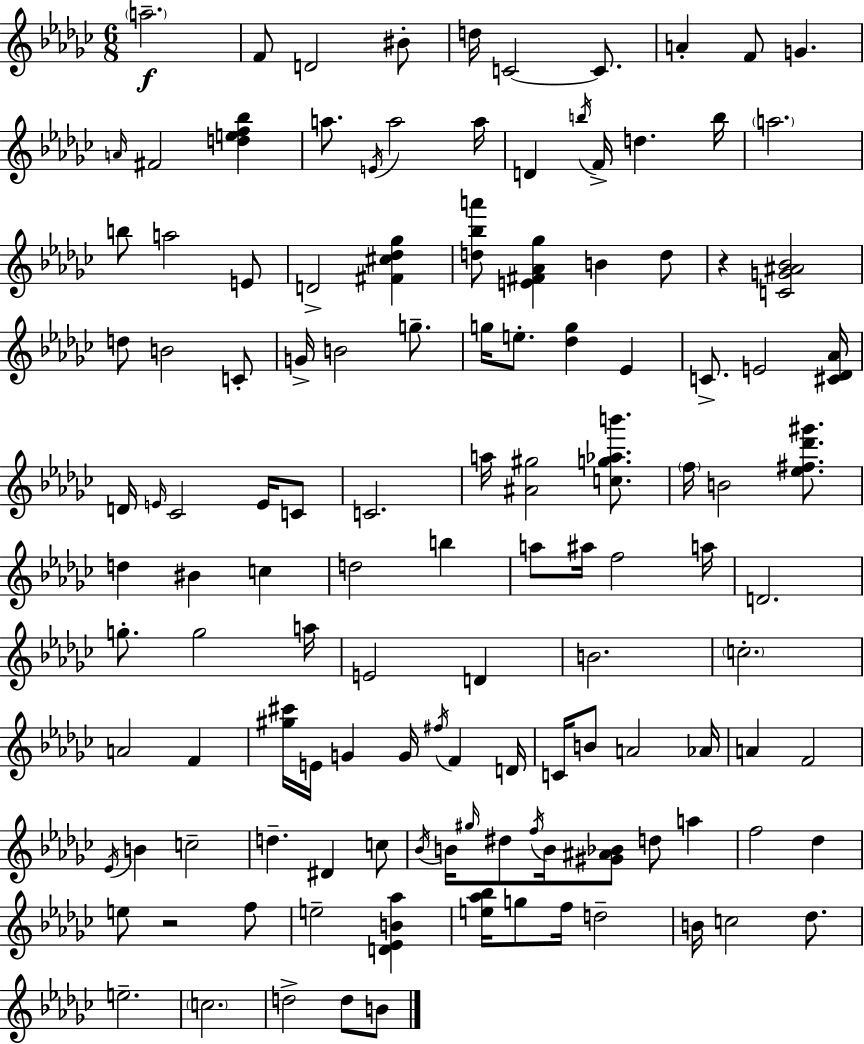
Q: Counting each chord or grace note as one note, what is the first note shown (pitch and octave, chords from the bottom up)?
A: A5